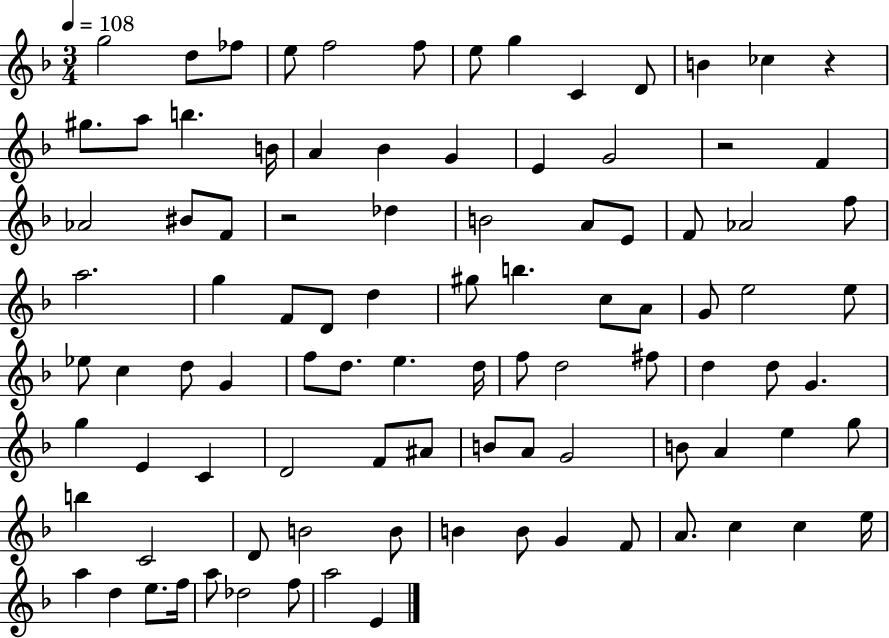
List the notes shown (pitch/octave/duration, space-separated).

G5/h D5/e Fb5/e E5/e F5/h F5/e E5/e G5/q C4/q D4/e B4/q Cb5/q R/q G#5/e. A5/e B5/q. B4/s A4/q Bb4/q G4/q E4/q G4/h R/h F4/q Ab4/h B#4/e F4/e R/h Db5/q B4/h A4/e E4/e F4/e Ab4/h F5/e A5/h. G5/q F4/e D4/e D5/q G#5/e B5/q. C5/e A4/e G4/e E5/h E5/e Eb5/e C5/q D5/e G4/q F5/e D5/e. E5/q. D5/s F5/e D5/h F#5/e D5/q D5/e G4/q. G5/q E4/q C4/q D4/h F4/e A#4/e B4/e A4/e G4/h B4/e A4/q E5/q G5/e B5/q C4/h D4/e B4/h B4/e B4/q B4/e G4/q F4/e A4/e. C5/q C5/q E5/s A5/q D5/q E5/e. F5/s A5/e Db5/h F5/e A5/h E4/q